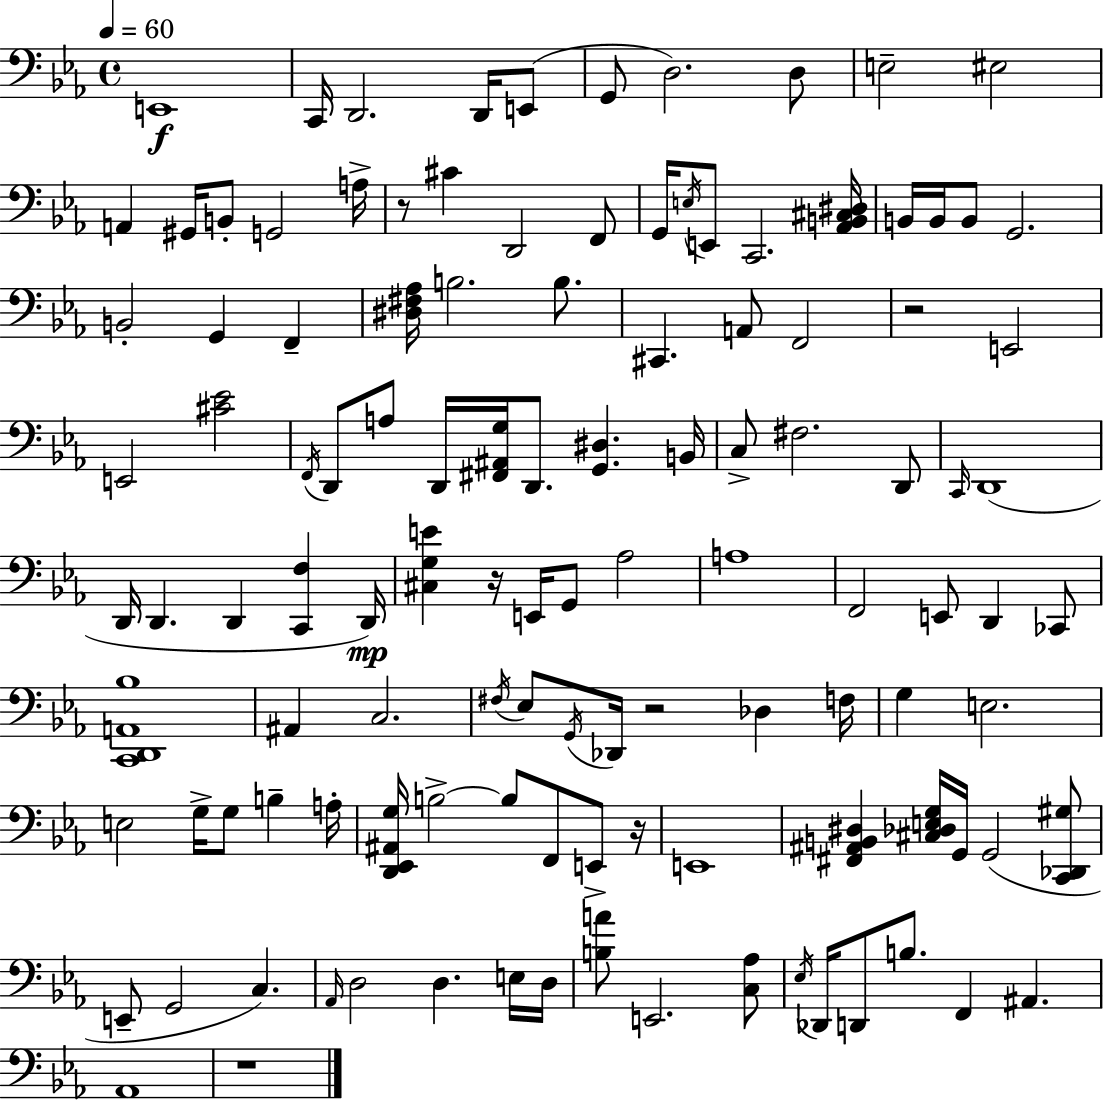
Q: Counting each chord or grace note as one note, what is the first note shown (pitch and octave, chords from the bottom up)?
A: E2